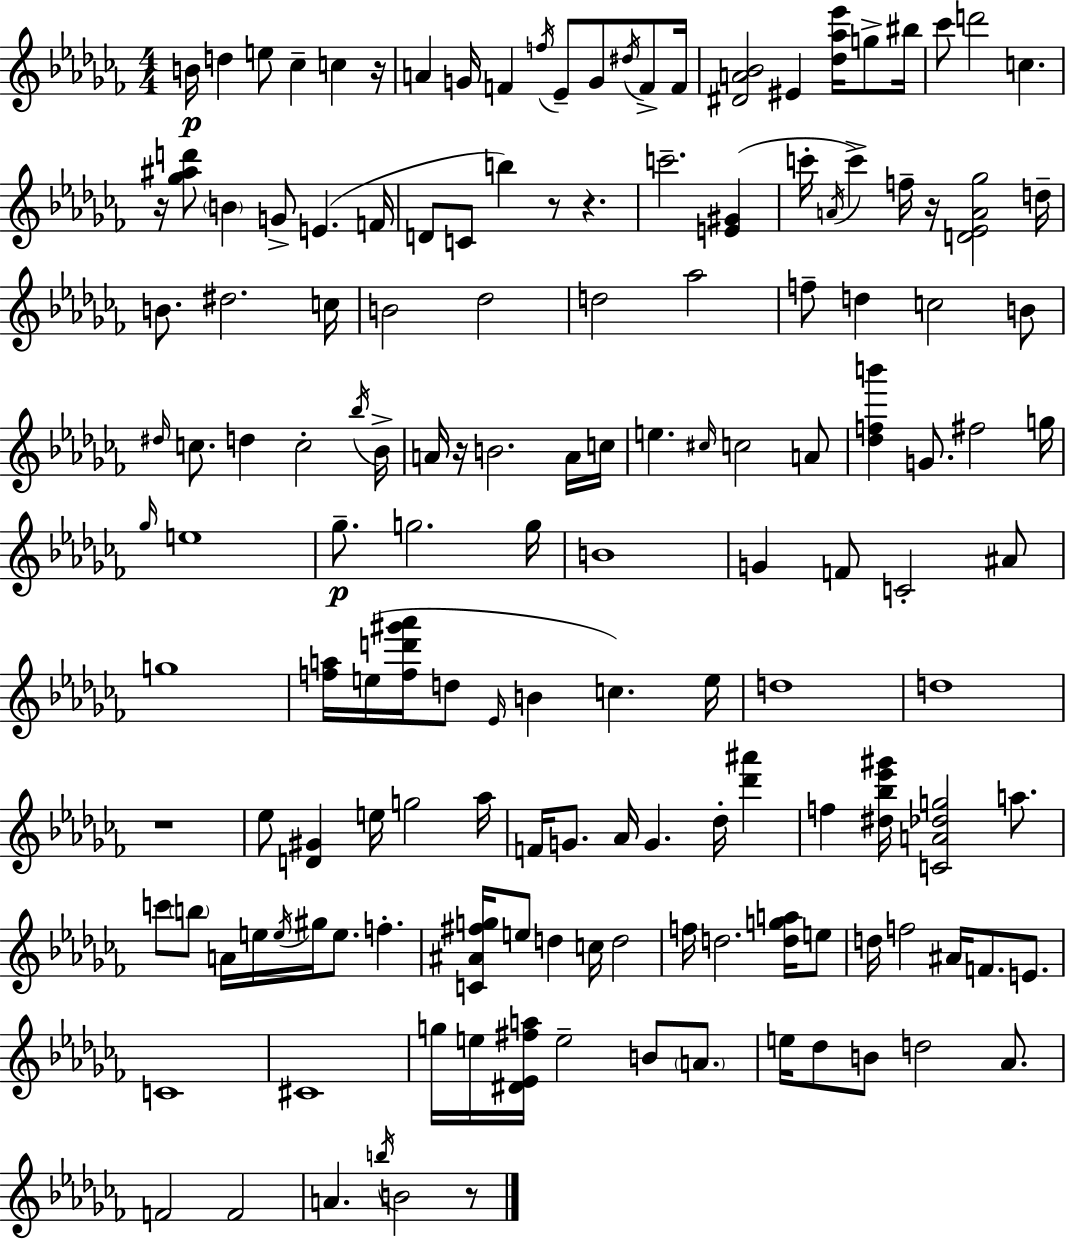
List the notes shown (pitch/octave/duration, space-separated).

B4/s D5/q E5/e Cb5/q C5/q R/s A4/q G4/s F4/q {F5/s} Eb4/e G4/e {D#5/s} F4/e F4/s [D#4,A4,Bb4]/h E#4/q [Db5,Ab5,Eb6]/s G5/e B#5/s Cb6/e D6/h C5/q. R/s [Gb5,A#5,D6]/e B4/q G4/e E4/q. F4/s D4/e C4/e B5/q R/e R/q. C6/h. [E4,G#4]/q C6/s {A4/s} C6/q F5/s R/s [D4,Eb4,A4,Gb5]/h D5/s B4/e. D#5/h. C5/s B4/h Db5/h D5/h Ab5/h F5/e D5/q C5/h B4/e {D#5/s} C5/e. D5/q C5/h {Bb5/s} Bb4/s A4/s R/s B4/h. A4/s C5/s E5/q. {C#5/s} C5/h A4/e [Db5,F5,B6]/q G4/e. F#5/h G5/s {Gb5/s} E5/w Gb5/e. G5/h. G5/s B4/w G4/q F4/e C4/h A#4/e G5/w [F5,A5]/s E5/s [F5,D6,G#6,Ab6]/s D5/e {Eb4/s} B4/q C5/q. E5/s D5/w D5/w R/w Eb5/e [D4,G#4]/q E5/s G5/h Ab5/s F4/s G4/e. Ab4/s G4/q. Db5/s [Db6,A#6]/q F5/q [D#5,Bb5,Eb6,G#6]/s [C4,A4,Db5,G5]/h A5/e. C6/e B5/e A4/s E5/s {E5/s} G#5/s E5/e. F5/q. [C4,A#4,F#5,G5]/s E5/e D5/q C5/s D5/h F5/s D5/h. [D5,G5,A5]/s E5/e D5/s F5/h A#4/s F4/e. E4/e. C4/w C#4/w G5/s E5/s [D#4,Eb4,F#5,A5]/s E5/h B4/e A4/e. E5/s Db5/e B4/e D5/h Ab4/e. F4/h F4/h A4/q. {B5/s} B4/h R/e